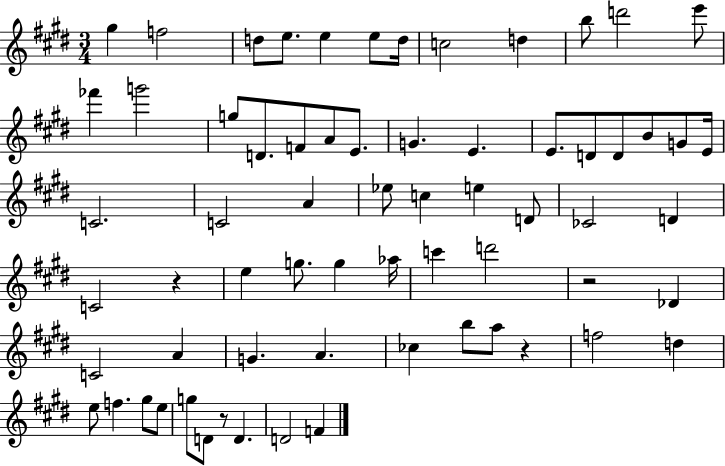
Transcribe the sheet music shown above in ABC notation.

X:1
T:
M:3/4
L:1/8
K:E
g2 =f4 | =d e3/2 e2 e =d/2 | =c4 =d2 | b =d'4 e' |
_f'2 =g'4 | =g =D3/2 =F A E3/2 | =G3 E3 | E3/2 =D =D B =G E/2 |
=C6 | =C4 A2 | _e =c2 =e2 =D | _C4 =D2 |
=C4 z2 | e2 =g3/2 =g2 _a/2 | =c'2 =d'4 | z4 _D2 |
=C4 A2 | =G3 A3 | _c2 b a z2 | =f4 =d2 |
e =f3 g e | =g =D z =D3 | =D4 =F2 |]